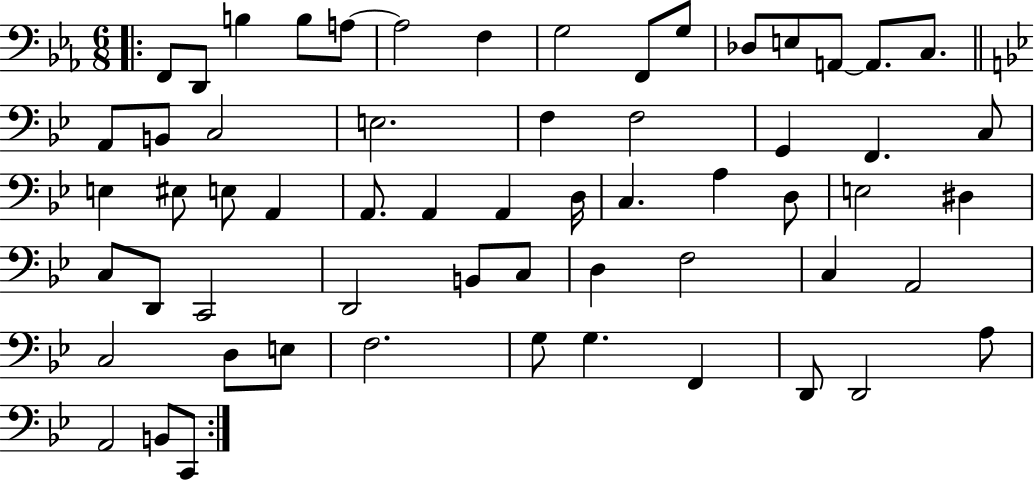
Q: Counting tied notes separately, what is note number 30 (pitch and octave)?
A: A2